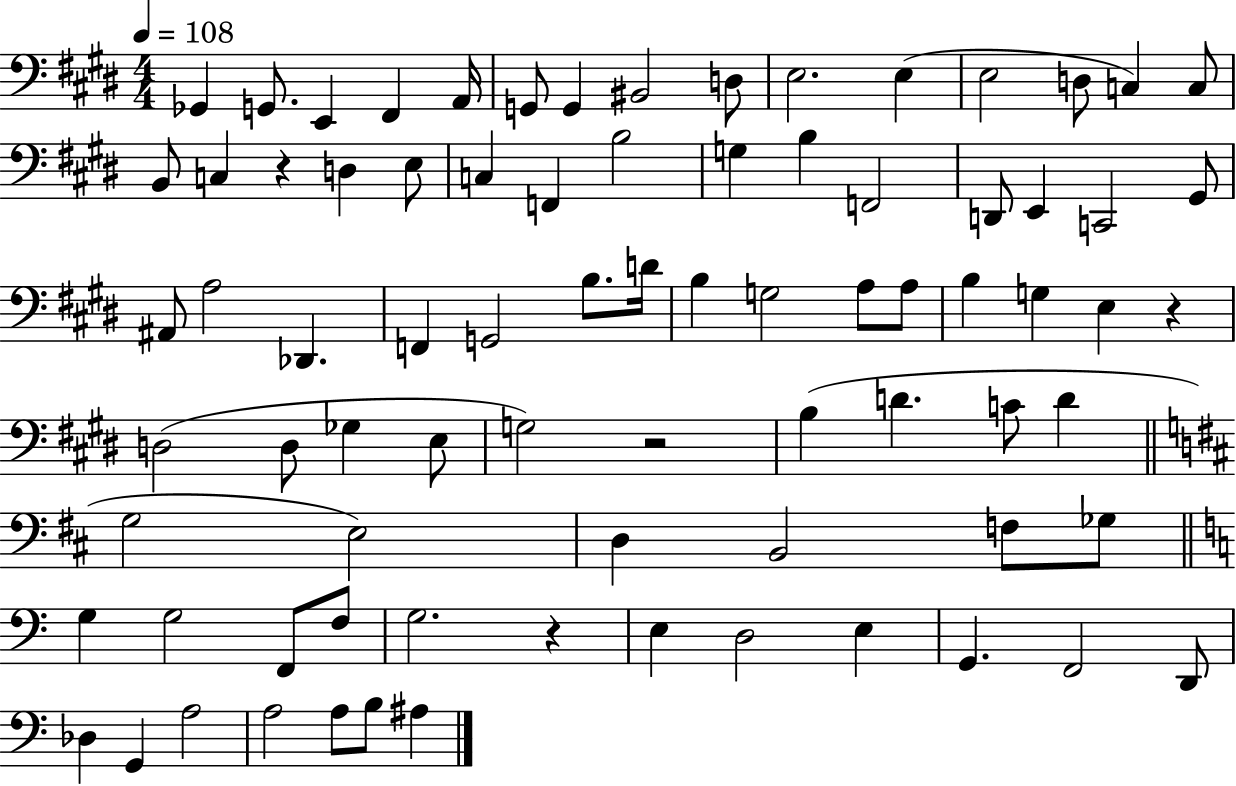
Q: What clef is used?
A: bass